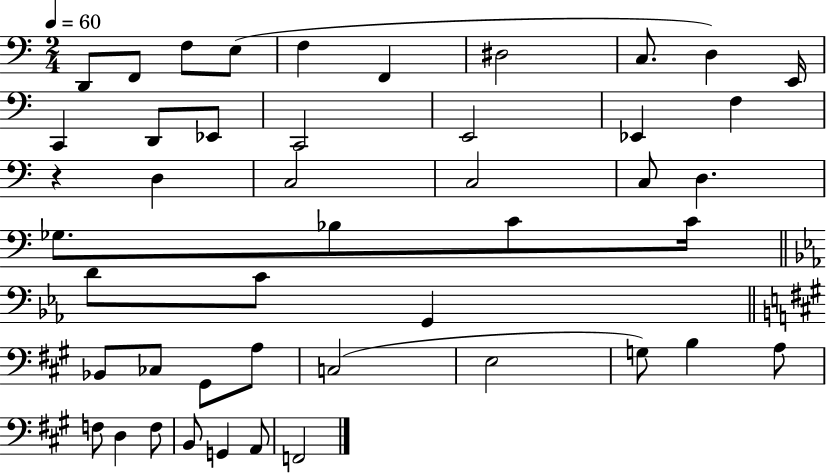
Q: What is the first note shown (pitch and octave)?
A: D2